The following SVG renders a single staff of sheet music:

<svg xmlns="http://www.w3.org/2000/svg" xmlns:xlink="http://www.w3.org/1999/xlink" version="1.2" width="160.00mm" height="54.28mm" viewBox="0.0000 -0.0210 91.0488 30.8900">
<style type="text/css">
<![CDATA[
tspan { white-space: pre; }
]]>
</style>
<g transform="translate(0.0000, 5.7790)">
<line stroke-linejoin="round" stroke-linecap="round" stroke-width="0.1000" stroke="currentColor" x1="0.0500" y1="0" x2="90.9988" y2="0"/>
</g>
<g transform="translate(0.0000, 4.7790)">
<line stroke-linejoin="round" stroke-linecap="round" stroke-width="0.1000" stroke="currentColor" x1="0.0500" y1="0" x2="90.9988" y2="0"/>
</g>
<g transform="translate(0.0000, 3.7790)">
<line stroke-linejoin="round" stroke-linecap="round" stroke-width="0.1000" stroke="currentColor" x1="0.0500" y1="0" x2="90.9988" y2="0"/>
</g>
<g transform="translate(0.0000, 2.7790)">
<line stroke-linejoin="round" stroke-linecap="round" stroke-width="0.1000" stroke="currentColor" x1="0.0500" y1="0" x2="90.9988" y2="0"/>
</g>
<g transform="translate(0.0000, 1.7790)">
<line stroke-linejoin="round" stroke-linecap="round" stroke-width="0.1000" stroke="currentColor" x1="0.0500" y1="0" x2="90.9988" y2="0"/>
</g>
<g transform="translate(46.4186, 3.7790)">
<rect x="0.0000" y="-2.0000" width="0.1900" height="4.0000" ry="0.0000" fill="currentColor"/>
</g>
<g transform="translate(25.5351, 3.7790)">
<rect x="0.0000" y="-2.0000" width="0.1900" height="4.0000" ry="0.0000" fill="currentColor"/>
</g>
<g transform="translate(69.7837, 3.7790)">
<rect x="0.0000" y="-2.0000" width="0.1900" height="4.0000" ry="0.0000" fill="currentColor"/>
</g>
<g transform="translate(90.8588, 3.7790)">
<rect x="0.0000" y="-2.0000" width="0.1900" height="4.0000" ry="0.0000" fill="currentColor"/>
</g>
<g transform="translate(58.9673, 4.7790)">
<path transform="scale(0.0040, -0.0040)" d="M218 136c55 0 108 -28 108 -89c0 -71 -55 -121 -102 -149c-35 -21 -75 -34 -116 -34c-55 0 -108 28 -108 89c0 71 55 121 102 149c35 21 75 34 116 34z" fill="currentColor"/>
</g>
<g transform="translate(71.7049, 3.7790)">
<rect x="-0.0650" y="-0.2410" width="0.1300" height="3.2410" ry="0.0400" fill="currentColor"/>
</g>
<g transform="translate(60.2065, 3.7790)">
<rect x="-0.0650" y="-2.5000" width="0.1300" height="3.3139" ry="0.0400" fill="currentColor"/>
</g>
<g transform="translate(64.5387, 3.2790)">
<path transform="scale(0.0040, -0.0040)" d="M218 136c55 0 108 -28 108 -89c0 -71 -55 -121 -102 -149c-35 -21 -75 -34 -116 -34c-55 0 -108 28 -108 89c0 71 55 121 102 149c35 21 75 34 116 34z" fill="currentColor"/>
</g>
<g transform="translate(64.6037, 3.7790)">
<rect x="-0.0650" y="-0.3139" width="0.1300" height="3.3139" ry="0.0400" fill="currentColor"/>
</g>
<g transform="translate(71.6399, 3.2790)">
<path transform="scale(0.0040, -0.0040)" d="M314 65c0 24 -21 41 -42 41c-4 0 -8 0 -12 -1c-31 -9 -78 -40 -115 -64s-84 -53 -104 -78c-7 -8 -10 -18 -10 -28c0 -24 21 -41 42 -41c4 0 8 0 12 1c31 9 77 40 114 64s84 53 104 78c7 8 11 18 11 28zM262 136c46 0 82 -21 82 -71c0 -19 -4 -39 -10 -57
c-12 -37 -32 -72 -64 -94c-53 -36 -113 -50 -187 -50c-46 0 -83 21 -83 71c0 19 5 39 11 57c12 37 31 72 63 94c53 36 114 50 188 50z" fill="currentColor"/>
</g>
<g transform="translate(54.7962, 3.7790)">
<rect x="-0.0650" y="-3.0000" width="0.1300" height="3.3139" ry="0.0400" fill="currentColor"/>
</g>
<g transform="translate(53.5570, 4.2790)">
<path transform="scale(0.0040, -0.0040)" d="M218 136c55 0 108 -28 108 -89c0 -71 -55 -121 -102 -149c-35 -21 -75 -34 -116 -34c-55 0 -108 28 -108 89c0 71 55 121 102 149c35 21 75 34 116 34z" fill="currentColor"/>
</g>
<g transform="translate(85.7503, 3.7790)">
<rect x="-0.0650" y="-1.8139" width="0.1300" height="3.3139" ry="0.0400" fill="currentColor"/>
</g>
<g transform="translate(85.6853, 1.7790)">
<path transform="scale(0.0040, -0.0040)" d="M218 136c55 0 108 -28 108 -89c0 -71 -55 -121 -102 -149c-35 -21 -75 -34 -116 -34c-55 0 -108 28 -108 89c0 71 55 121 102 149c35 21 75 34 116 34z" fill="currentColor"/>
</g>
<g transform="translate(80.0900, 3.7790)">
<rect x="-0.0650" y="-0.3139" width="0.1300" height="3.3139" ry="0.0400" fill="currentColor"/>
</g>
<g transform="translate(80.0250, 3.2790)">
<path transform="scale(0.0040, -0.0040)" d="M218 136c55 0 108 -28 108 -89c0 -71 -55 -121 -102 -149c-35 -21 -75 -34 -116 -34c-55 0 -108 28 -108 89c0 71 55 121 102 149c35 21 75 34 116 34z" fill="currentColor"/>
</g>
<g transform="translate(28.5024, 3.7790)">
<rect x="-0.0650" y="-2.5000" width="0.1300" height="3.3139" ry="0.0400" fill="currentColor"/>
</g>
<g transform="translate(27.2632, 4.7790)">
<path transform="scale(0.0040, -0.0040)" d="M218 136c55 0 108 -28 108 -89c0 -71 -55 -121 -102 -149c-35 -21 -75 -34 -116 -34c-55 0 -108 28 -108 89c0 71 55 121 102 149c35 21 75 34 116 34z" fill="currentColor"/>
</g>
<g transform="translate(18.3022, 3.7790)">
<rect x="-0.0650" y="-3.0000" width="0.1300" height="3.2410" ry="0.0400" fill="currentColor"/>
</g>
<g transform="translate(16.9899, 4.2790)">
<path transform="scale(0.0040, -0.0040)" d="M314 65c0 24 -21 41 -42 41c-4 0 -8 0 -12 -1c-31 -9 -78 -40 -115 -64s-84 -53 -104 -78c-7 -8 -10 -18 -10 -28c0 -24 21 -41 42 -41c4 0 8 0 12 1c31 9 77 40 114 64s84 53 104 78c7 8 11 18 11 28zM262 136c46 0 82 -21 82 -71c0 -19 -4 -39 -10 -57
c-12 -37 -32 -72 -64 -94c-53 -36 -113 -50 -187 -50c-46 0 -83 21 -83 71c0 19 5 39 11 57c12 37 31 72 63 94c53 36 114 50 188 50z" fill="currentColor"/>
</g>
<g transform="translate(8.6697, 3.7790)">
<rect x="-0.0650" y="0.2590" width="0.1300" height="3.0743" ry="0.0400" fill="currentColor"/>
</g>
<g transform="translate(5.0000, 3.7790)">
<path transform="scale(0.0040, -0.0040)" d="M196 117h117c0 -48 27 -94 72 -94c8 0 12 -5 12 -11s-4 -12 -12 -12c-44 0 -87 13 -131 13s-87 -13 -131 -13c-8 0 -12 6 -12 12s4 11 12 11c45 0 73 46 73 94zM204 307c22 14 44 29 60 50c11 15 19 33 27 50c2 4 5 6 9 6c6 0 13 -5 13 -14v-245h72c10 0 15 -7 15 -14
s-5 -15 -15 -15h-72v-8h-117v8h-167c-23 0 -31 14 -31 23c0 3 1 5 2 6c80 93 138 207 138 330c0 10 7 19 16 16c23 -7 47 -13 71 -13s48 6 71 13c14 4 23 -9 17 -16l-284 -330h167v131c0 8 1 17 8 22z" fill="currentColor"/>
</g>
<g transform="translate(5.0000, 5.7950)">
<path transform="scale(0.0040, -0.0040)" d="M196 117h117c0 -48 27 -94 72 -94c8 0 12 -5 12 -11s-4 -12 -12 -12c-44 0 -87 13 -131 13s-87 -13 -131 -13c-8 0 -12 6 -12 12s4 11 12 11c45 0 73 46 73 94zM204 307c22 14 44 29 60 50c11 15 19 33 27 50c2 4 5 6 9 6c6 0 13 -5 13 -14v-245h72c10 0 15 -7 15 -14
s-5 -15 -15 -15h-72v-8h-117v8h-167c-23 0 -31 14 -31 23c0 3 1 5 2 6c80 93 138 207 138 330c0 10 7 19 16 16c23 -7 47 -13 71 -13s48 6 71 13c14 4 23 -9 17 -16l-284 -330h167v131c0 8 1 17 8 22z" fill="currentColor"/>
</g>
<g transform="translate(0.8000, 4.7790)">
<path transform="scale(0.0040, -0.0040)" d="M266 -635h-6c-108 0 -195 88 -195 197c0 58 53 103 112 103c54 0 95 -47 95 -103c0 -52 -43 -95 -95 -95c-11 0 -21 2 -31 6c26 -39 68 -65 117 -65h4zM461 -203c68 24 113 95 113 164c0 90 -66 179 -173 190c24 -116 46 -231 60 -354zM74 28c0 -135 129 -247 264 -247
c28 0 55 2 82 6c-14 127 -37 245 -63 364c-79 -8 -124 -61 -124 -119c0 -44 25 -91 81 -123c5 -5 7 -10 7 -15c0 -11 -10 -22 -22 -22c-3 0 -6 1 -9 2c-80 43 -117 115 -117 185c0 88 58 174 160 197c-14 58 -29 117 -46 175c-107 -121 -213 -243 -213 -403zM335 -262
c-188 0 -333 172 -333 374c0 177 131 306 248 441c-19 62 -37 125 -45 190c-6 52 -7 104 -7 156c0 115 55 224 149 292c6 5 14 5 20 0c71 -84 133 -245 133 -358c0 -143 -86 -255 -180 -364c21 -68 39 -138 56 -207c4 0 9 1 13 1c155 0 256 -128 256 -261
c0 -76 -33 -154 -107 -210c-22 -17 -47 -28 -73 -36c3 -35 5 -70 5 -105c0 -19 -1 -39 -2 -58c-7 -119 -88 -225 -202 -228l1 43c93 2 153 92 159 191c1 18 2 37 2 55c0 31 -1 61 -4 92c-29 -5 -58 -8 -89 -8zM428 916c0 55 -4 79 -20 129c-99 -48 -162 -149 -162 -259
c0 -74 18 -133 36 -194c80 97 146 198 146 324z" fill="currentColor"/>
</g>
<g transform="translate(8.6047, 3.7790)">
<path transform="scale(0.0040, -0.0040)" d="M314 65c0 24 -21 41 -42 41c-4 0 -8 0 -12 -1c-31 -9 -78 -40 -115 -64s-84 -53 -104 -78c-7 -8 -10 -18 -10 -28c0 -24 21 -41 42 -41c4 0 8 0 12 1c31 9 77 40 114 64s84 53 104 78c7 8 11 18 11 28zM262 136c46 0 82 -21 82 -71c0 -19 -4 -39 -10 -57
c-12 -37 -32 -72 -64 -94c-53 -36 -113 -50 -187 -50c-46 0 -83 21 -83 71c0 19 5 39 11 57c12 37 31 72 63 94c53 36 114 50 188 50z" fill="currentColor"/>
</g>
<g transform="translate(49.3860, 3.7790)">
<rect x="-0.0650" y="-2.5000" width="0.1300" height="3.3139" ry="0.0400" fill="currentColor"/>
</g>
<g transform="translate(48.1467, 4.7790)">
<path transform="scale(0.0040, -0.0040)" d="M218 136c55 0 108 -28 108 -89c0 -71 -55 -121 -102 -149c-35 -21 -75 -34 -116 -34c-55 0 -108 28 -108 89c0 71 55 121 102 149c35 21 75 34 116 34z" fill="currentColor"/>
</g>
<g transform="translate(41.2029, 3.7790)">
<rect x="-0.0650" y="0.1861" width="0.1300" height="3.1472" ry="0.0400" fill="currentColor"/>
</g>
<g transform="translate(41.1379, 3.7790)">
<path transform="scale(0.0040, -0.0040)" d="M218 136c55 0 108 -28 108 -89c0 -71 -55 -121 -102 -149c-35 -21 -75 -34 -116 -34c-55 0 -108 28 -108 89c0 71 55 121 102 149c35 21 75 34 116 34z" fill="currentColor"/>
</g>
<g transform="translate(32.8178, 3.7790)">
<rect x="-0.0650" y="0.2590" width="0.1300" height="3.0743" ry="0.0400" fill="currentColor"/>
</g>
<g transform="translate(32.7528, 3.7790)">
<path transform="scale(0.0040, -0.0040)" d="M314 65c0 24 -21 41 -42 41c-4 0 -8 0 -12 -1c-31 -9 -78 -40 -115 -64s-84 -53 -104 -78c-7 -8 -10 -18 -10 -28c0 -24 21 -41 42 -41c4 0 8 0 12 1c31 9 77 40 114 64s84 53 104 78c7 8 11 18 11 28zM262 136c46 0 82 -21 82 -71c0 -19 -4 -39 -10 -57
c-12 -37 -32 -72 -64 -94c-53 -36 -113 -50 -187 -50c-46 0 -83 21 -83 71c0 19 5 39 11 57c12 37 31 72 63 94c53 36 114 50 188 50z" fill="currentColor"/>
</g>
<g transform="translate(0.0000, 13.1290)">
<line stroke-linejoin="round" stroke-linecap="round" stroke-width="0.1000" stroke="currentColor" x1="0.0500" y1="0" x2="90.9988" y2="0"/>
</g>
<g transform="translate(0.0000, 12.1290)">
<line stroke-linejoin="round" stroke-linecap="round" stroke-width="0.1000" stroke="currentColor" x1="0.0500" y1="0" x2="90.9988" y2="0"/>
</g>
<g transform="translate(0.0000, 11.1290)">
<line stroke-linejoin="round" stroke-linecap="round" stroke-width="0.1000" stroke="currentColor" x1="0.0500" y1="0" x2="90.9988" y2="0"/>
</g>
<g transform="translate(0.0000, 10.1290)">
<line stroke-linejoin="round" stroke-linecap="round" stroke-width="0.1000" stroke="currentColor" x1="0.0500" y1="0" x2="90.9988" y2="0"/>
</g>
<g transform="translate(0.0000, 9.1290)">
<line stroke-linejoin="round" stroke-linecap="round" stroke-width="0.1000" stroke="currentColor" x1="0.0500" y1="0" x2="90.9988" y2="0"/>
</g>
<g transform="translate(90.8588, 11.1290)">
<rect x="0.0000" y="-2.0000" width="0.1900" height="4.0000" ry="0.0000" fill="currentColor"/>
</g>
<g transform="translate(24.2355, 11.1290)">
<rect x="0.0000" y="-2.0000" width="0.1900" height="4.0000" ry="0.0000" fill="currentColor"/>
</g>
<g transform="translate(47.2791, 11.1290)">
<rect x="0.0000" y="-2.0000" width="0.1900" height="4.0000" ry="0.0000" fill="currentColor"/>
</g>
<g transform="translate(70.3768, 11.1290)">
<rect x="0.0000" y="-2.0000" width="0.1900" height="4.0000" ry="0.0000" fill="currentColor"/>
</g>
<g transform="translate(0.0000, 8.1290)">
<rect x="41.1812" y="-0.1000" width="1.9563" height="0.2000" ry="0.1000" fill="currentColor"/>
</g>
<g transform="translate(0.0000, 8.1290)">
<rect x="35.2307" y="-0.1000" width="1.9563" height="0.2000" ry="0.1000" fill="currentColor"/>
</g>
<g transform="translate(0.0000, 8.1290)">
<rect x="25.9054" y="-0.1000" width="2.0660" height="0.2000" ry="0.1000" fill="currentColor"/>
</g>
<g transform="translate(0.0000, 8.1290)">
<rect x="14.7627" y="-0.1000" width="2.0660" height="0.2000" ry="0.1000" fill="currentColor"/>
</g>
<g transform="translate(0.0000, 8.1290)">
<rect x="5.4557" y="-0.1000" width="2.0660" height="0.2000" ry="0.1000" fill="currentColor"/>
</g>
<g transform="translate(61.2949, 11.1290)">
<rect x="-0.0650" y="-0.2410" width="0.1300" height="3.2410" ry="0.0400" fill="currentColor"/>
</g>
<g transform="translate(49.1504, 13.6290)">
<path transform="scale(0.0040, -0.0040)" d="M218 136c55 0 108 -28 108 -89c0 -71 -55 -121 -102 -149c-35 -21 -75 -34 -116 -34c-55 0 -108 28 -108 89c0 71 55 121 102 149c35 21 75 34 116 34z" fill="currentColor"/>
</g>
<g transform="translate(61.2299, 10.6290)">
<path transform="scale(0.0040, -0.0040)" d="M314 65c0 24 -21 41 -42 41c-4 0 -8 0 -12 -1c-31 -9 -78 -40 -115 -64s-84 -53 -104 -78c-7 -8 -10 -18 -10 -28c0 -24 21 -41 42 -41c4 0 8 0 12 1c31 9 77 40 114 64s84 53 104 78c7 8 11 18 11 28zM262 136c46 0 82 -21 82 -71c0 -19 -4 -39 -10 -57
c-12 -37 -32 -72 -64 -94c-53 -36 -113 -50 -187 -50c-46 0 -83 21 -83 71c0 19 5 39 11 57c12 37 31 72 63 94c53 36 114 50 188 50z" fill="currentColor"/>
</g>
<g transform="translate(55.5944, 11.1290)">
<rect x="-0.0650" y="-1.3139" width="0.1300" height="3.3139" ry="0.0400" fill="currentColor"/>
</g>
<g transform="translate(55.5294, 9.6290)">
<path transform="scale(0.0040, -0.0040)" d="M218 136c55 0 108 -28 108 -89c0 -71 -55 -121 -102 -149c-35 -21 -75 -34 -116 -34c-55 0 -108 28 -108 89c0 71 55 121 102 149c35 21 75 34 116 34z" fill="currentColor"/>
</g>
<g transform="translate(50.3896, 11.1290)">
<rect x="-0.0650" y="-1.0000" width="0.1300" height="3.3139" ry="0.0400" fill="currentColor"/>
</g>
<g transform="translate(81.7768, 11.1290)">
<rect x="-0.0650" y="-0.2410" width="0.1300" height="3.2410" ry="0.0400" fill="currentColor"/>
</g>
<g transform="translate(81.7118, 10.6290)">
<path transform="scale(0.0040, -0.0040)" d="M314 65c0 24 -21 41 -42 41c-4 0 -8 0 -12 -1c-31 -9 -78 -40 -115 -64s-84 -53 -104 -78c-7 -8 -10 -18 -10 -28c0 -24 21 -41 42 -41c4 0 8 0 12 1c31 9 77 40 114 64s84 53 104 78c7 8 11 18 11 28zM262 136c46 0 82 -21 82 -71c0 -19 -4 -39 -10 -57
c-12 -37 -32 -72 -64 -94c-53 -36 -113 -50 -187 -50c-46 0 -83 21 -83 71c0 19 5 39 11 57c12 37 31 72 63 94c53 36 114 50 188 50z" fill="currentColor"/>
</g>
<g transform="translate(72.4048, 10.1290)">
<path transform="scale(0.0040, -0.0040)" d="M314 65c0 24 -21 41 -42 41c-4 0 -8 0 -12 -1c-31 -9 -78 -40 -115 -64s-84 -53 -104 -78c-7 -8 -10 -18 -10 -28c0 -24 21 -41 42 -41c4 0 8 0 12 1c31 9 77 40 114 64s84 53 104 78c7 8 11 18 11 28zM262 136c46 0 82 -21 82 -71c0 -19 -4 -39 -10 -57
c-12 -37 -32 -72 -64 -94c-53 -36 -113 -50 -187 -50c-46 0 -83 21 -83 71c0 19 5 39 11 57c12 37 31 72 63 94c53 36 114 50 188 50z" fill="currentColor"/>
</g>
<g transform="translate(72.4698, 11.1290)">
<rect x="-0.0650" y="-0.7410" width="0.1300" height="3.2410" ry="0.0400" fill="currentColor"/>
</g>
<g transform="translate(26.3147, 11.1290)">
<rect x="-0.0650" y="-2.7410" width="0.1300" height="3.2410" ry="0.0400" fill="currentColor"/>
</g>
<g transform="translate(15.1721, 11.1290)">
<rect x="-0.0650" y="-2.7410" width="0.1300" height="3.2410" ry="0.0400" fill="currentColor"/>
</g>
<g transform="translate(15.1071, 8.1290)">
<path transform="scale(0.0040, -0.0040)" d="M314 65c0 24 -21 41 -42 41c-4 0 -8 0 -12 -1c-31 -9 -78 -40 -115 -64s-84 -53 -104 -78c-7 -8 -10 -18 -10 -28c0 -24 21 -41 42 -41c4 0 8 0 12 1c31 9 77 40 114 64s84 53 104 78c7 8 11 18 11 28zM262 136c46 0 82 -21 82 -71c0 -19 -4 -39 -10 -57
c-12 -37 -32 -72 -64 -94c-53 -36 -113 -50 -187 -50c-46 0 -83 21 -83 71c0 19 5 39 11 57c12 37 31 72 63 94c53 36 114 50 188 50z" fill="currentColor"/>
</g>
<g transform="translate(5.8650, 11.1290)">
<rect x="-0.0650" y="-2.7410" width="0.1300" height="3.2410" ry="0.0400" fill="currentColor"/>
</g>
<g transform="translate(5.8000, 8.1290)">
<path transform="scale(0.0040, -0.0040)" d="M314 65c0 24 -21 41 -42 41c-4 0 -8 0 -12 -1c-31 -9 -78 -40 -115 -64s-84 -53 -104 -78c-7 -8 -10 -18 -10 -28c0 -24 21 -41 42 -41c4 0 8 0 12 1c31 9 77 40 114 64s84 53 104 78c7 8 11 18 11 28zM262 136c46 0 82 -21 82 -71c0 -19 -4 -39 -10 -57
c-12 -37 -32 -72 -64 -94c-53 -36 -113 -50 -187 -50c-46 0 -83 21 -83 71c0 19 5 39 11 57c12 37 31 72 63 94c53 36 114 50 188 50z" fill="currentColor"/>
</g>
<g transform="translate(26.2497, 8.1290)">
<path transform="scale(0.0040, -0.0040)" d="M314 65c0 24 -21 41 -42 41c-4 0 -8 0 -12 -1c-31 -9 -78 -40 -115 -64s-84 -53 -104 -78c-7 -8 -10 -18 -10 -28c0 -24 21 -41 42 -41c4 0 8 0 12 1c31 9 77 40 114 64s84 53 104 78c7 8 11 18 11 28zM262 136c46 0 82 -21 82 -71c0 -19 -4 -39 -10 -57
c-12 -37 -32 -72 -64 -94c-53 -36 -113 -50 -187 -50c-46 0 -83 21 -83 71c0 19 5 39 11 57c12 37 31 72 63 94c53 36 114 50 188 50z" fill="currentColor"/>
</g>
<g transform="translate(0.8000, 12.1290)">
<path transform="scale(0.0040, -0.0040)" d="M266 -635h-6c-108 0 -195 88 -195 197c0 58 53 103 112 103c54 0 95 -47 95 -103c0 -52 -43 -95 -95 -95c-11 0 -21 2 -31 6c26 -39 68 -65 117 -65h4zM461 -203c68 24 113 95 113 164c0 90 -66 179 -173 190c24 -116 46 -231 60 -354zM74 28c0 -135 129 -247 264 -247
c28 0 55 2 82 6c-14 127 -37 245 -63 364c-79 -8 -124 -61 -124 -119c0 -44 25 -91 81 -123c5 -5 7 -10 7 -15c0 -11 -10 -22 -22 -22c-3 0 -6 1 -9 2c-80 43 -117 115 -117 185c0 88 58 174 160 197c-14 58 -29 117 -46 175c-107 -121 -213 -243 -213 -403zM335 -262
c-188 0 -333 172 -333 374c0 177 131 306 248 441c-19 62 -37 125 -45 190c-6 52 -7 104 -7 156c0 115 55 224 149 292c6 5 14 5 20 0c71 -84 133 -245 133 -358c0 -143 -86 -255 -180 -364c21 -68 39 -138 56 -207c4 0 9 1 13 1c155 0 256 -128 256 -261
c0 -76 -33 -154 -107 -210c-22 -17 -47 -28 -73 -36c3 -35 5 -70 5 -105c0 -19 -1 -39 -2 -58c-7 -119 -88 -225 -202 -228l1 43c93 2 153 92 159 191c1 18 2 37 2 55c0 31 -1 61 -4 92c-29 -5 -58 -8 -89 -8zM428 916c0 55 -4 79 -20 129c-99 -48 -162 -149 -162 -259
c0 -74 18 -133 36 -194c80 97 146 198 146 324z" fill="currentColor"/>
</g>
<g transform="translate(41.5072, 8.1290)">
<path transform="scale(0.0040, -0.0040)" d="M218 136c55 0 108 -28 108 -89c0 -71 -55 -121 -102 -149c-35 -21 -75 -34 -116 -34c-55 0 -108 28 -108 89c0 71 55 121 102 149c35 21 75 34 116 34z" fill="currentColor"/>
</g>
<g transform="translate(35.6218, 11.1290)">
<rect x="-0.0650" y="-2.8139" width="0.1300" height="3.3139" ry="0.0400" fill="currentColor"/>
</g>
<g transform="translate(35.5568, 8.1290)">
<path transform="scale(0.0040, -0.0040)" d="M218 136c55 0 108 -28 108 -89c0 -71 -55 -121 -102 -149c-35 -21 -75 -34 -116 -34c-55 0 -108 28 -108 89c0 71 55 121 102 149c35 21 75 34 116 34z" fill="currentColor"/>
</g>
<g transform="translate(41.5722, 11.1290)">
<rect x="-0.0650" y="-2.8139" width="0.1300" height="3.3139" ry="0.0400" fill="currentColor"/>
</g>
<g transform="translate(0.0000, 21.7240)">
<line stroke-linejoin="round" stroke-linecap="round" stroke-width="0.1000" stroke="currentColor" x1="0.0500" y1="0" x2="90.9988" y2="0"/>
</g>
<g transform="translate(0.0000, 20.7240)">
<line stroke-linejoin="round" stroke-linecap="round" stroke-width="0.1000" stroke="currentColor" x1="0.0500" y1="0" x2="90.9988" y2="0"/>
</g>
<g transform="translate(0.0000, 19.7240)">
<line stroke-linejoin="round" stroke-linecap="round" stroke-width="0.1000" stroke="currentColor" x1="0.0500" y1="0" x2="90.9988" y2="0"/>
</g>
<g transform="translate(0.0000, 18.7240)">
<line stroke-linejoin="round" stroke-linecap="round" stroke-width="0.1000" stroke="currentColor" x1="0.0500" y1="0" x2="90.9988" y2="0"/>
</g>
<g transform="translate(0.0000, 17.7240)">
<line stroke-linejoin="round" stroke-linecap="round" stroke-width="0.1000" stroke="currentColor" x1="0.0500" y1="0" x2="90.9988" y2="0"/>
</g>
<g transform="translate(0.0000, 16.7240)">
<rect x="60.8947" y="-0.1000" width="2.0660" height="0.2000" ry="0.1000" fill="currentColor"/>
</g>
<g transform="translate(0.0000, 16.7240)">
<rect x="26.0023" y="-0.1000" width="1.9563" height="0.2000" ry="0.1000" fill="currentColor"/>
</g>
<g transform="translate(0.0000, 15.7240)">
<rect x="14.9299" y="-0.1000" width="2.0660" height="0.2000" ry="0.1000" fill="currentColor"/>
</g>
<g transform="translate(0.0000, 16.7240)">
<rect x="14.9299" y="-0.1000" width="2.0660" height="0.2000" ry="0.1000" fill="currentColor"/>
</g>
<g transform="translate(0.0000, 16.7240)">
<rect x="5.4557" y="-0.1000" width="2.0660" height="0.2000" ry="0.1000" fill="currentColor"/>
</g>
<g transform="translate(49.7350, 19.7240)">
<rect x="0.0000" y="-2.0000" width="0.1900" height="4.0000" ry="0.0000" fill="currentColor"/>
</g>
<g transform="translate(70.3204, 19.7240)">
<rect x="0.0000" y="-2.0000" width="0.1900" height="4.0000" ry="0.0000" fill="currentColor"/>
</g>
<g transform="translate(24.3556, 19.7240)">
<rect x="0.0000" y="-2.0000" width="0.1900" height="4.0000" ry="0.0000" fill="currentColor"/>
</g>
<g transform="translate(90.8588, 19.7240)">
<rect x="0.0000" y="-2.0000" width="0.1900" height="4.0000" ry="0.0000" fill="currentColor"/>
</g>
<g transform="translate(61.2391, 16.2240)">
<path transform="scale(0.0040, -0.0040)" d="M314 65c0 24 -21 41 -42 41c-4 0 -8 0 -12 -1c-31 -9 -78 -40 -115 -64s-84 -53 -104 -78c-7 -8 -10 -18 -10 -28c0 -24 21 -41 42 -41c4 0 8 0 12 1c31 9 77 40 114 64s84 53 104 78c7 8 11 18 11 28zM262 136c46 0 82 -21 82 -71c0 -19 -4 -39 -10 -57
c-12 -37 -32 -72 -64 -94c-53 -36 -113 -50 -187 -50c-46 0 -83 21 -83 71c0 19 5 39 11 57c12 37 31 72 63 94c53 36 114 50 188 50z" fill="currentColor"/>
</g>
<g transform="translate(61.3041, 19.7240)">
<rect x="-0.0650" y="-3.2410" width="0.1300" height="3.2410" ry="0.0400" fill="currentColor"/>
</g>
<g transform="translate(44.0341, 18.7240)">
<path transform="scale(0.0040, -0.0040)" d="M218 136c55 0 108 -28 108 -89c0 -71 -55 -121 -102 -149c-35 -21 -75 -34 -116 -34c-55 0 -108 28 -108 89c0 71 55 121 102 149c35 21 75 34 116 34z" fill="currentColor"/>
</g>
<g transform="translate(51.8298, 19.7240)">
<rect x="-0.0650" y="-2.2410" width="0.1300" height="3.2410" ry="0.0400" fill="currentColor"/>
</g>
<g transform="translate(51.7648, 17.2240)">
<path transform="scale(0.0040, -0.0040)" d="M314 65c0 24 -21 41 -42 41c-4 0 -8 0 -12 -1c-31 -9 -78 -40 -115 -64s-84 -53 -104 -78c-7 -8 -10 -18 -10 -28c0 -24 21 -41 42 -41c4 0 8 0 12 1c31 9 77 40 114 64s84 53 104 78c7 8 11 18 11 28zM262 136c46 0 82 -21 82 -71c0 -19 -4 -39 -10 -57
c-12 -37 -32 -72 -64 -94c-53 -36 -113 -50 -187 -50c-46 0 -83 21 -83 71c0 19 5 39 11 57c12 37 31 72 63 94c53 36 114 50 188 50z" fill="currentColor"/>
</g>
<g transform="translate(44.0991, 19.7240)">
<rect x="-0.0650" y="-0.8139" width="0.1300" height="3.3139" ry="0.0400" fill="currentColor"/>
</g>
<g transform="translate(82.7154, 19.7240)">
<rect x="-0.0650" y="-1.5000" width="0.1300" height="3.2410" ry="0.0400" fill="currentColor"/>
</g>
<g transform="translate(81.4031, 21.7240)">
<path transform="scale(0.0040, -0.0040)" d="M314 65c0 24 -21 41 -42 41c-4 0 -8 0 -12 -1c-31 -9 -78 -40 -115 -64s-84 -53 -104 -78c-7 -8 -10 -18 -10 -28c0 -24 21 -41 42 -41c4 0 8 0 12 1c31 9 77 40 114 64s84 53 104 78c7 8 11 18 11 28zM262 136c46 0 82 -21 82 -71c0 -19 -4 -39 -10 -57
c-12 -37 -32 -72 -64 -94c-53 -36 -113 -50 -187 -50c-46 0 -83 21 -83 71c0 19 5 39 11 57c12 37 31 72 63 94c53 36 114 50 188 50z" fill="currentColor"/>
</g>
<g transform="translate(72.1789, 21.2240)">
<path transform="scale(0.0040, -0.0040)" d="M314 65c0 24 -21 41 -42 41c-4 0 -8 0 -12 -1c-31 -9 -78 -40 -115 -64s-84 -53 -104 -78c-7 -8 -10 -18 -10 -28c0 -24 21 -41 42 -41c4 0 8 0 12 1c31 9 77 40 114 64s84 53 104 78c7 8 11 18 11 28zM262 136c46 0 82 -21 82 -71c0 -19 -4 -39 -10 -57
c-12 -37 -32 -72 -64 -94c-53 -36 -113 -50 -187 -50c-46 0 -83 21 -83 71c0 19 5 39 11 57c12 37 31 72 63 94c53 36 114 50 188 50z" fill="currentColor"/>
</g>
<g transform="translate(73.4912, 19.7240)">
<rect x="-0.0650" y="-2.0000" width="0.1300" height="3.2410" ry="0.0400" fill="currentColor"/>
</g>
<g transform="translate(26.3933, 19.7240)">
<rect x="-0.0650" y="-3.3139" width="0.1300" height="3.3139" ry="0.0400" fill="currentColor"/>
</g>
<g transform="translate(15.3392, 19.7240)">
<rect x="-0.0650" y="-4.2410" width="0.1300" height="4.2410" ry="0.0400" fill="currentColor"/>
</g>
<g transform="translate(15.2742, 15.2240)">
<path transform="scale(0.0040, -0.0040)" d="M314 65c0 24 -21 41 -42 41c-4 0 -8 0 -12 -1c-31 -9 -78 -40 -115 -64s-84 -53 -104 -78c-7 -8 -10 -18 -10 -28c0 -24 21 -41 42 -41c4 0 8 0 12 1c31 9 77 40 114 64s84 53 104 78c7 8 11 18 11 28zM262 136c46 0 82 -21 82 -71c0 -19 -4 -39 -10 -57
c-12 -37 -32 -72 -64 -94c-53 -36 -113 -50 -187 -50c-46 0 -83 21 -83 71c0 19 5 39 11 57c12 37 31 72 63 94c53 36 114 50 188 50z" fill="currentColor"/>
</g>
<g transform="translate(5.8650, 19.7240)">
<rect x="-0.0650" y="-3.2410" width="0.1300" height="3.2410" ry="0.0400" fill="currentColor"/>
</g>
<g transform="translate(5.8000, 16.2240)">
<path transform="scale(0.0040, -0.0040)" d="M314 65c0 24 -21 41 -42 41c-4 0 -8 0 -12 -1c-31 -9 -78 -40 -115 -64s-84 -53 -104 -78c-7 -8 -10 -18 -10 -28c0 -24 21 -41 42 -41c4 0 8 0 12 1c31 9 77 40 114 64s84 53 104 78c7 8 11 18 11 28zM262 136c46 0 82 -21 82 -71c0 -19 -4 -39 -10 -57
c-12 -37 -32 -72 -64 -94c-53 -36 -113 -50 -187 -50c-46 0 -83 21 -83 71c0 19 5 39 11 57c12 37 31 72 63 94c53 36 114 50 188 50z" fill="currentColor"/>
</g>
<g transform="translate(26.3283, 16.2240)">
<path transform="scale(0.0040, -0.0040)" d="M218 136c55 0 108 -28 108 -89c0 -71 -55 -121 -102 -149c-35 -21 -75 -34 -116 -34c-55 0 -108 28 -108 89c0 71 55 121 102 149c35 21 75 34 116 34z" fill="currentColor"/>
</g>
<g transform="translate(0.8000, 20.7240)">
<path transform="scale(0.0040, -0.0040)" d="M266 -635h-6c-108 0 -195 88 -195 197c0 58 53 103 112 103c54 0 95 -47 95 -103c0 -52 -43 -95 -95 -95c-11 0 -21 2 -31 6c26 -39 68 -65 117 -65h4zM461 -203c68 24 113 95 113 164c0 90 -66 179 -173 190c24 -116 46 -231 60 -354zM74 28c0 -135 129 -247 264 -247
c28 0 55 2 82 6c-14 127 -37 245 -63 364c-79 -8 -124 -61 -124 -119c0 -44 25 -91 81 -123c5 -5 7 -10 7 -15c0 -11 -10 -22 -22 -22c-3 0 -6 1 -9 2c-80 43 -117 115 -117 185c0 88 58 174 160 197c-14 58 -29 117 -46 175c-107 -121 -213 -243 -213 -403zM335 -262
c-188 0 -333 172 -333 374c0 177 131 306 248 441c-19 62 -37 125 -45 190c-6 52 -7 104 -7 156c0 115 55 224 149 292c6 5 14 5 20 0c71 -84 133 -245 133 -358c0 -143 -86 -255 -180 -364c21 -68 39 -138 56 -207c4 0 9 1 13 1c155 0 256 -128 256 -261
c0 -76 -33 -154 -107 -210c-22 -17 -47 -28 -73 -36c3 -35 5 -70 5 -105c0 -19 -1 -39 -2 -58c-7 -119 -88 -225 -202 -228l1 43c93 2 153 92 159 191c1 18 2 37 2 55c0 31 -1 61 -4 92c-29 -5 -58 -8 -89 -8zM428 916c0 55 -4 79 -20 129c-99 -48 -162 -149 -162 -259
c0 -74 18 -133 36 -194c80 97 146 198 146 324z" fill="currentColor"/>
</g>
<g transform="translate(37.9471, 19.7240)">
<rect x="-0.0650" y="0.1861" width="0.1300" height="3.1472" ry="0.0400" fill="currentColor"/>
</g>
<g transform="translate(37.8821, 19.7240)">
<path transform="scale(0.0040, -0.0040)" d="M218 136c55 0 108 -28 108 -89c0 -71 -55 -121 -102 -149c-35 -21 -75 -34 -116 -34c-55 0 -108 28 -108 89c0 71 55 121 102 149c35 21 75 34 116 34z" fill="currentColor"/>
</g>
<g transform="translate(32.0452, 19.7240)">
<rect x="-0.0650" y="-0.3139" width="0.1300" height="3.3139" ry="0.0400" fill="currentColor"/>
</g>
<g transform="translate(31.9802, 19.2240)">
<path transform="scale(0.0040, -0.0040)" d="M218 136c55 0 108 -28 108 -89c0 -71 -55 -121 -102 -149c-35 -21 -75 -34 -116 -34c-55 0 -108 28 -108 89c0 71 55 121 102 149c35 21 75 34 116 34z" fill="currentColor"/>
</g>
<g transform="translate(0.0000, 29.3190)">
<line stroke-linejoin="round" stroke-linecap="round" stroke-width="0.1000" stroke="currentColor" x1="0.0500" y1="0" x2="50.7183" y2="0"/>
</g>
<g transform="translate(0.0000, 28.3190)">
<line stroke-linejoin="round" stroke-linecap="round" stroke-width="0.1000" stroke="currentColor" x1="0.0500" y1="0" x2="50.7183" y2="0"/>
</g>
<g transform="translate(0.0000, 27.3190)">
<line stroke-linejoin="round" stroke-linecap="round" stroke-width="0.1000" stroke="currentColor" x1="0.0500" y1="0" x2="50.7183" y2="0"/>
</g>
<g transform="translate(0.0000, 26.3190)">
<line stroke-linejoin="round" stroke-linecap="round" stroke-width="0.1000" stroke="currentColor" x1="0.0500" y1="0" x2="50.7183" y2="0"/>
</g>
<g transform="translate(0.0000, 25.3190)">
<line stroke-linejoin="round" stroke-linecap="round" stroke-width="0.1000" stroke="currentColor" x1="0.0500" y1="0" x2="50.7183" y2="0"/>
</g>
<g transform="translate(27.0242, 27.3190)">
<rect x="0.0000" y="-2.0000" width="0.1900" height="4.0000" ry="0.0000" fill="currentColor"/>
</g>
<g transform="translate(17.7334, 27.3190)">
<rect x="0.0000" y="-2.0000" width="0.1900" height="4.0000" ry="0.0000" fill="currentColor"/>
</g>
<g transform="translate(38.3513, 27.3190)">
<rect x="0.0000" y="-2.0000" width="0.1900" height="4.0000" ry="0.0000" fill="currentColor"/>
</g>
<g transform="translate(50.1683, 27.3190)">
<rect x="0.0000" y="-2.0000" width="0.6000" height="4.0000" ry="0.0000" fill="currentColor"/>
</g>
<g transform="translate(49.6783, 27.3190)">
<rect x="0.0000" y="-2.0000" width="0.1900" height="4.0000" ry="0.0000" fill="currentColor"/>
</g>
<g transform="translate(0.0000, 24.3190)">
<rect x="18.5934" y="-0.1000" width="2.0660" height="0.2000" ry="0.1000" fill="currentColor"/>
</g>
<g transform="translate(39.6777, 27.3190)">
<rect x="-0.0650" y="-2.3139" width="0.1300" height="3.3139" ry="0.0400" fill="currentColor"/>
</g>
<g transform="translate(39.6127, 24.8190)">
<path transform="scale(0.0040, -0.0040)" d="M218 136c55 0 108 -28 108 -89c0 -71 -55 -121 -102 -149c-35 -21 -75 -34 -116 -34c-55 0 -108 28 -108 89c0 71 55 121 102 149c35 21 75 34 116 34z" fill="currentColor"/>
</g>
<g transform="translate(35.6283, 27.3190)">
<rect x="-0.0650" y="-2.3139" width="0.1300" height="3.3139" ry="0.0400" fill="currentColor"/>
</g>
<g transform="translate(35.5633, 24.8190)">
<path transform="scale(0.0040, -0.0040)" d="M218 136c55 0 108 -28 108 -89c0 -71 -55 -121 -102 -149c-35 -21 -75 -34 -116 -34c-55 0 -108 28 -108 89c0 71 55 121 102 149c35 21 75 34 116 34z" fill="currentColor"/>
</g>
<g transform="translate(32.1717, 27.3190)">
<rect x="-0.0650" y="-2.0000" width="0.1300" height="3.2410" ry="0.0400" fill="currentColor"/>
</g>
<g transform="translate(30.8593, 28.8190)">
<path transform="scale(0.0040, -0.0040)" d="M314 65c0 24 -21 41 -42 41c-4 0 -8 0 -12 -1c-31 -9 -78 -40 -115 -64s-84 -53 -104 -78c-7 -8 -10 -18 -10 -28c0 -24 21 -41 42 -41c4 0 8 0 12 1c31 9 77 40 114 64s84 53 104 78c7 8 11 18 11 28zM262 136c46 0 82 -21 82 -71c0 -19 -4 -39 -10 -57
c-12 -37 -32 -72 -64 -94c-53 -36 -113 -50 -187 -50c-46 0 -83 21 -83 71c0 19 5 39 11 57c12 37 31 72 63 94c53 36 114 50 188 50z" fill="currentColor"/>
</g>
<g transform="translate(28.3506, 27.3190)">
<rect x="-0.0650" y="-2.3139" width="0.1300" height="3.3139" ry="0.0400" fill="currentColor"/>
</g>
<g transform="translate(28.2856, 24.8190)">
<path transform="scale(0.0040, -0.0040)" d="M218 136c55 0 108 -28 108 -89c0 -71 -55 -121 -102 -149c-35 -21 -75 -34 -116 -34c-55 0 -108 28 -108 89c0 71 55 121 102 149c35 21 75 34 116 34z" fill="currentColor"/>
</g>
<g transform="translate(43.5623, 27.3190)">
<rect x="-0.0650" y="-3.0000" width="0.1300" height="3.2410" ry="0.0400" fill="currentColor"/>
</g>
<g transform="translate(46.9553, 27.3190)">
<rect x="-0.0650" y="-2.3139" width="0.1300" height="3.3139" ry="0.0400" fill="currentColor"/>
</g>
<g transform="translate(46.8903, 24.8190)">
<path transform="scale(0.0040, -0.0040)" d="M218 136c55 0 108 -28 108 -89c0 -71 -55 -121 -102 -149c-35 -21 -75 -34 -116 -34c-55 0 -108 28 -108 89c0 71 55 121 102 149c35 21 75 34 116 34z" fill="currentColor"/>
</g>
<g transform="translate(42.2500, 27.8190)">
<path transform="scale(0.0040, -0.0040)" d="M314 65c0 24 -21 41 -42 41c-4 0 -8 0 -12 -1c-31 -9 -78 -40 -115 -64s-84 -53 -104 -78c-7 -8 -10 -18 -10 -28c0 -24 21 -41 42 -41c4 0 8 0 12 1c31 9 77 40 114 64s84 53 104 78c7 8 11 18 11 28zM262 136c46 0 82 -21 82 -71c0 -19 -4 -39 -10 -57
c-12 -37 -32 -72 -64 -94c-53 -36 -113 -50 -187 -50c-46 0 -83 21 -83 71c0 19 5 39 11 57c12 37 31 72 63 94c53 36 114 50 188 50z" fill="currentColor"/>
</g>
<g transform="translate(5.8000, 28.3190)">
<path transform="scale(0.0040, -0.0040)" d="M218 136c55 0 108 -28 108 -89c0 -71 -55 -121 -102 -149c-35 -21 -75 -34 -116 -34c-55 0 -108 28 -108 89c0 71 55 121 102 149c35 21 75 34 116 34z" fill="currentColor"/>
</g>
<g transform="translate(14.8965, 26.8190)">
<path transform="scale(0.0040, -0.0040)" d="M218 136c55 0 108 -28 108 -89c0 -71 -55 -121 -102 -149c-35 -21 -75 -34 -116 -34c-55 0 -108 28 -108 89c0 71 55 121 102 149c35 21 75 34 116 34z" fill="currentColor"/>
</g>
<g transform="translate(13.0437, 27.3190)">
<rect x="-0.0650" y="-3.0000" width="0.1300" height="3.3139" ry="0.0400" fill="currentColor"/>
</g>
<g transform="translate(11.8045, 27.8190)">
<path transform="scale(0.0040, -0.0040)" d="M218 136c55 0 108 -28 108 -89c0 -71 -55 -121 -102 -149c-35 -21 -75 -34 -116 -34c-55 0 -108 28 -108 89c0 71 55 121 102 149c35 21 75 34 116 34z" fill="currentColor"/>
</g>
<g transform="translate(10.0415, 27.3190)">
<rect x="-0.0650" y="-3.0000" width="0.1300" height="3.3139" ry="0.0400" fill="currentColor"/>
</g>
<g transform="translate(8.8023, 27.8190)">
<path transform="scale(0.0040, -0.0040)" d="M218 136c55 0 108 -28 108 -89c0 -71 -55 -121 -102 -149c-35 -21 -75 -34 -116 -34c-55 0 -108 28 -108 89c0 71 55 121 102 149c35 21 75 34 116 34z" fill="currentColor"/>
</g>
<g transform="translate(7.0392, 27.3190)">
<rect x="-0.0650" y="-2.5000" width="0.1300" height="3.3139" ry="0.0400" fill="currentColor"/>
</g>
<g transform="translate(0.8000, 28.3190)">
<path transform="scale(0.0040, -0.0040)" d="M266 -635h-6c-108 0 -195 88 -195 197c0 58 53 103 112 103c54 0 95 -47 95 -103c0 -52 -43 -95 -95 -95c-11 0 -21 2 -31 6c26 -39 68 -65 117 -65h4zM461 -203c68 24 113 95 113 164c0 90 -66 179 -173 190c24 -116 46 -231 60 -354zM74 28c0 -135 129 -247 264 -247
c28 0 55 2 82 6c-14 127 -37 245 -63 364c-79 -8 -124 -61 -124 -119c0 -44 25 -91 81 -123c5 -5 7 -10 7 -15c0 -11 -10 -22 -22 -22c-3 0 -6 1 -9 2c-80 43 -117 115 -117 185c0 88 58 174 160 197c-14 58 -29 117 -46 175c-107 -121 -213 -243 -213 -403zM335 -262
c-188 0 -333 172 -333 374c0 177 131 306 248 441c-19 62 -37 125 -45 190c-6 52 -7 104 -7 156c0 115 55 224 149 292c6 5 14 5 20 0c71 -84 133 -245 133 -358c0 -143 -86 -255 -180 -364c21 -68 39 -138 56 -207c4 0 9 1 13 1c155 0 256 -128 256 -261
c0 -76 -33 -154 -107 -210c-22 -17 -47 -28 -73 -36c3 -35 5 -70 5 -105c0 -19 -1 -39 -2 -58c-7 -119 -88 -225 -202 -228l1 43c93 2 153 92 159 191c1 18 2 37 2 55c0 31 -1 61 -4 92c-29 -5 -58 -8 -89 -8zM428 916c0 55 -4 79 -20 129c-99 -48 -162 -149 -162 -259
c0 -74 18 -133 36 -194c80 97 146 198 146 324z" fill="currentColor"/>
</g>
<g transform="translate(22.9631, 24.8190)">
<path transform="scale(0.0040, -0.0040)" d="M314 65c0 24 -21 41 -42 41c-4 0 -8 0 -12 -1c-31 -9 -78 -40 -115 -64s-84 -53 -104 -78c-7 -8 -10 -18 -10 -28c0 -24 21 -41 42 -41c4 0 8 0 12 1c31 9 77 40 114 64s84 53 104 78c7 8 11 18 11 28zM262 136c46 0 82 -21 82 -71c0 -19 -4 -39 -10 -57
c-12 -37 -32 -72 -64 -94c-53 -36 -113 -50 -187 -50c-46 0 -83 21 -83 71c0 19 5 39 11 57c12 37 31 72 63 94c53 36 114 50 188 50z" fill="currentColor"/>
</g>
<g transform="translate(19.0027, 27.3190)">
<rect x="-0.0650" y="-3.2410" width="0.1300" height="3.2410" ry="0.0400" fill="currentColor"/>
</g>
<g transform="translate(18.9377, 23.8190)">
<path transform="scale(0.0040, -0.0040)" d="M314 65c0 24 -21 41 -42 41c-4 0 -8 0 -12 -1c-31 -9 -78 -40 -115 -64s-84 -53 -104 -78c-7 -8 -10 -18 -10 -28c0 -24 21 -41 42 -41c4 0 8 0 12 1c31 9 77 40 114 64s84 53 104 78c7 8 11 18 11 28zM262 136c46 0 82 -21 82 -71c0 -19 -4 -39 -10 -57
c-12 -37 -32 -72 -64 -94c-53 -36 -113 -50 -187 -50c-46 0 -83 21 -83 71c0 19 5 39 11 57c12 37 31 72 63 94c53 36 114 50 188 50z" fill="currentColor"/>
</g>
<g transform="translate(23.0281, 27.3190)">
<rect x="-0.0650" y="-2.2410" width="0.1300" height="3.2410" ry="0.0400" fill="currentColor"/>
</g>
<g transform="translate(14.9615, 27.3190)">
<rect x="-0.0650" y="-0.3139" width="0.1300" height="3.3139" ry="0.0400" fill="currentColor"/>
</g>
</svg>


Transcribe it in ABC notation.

X:1
T:
M:4/4
L:1/8
K:C
B4 A4 | G2 B4 B2 | G2 A2 G2 c2 | c4 c2 f2 |
a4 a4 | a4 a2 a2 | D2 e2 c4 | d4 c4 |
b4 d'4 | b2 c2 B2 d2 | g4 b4 | F4 E4 |
G2 A2 A2 c2 | b4 g4 | g2 F4 g2 | g2 A4 g2 |]